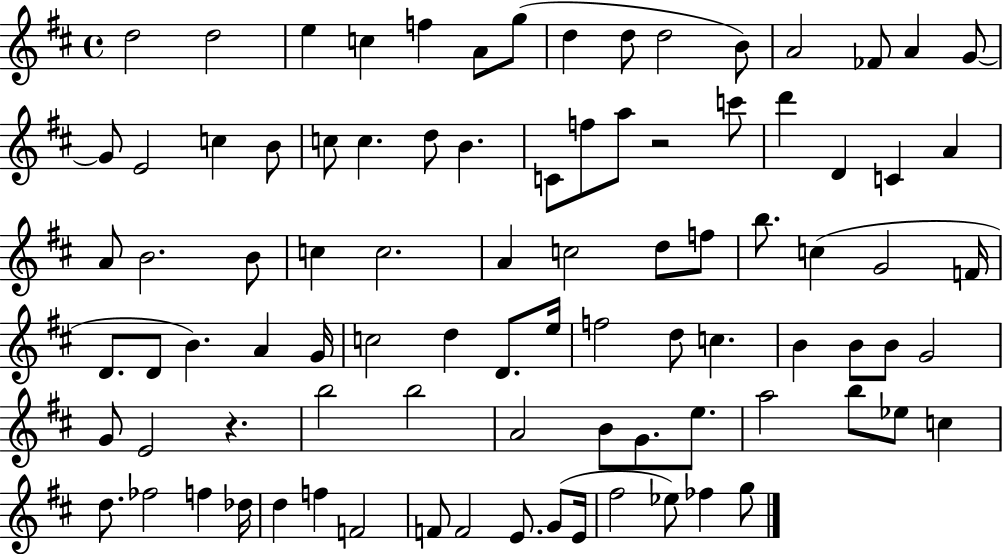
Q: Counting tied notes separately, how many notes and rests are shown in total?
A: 90